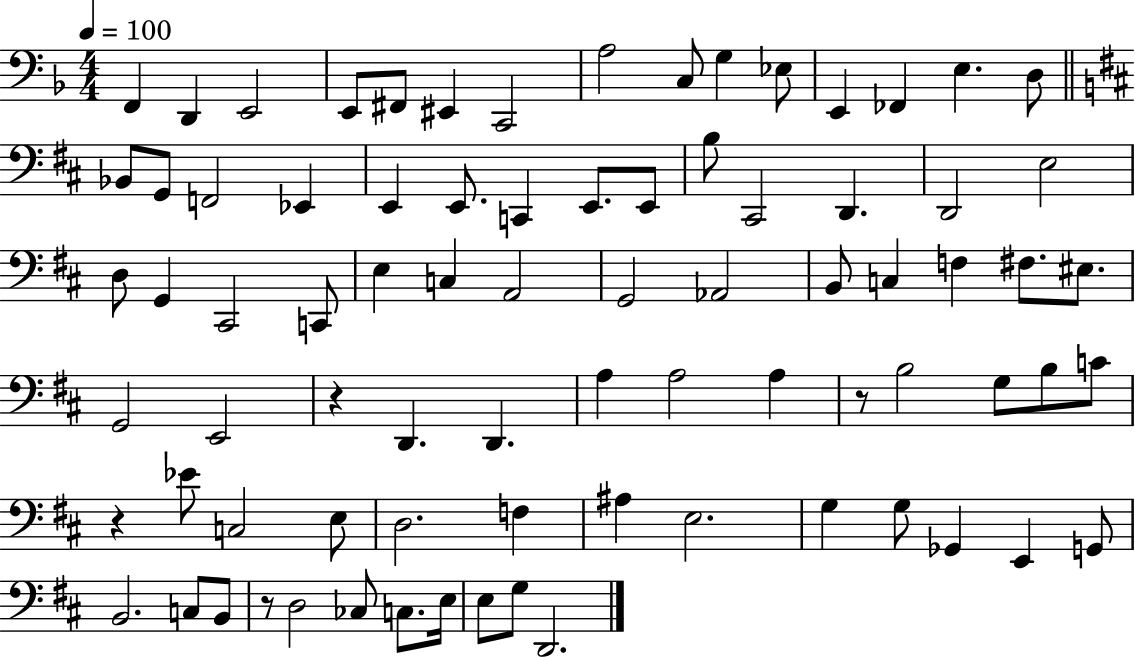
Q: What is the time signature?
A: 4/4